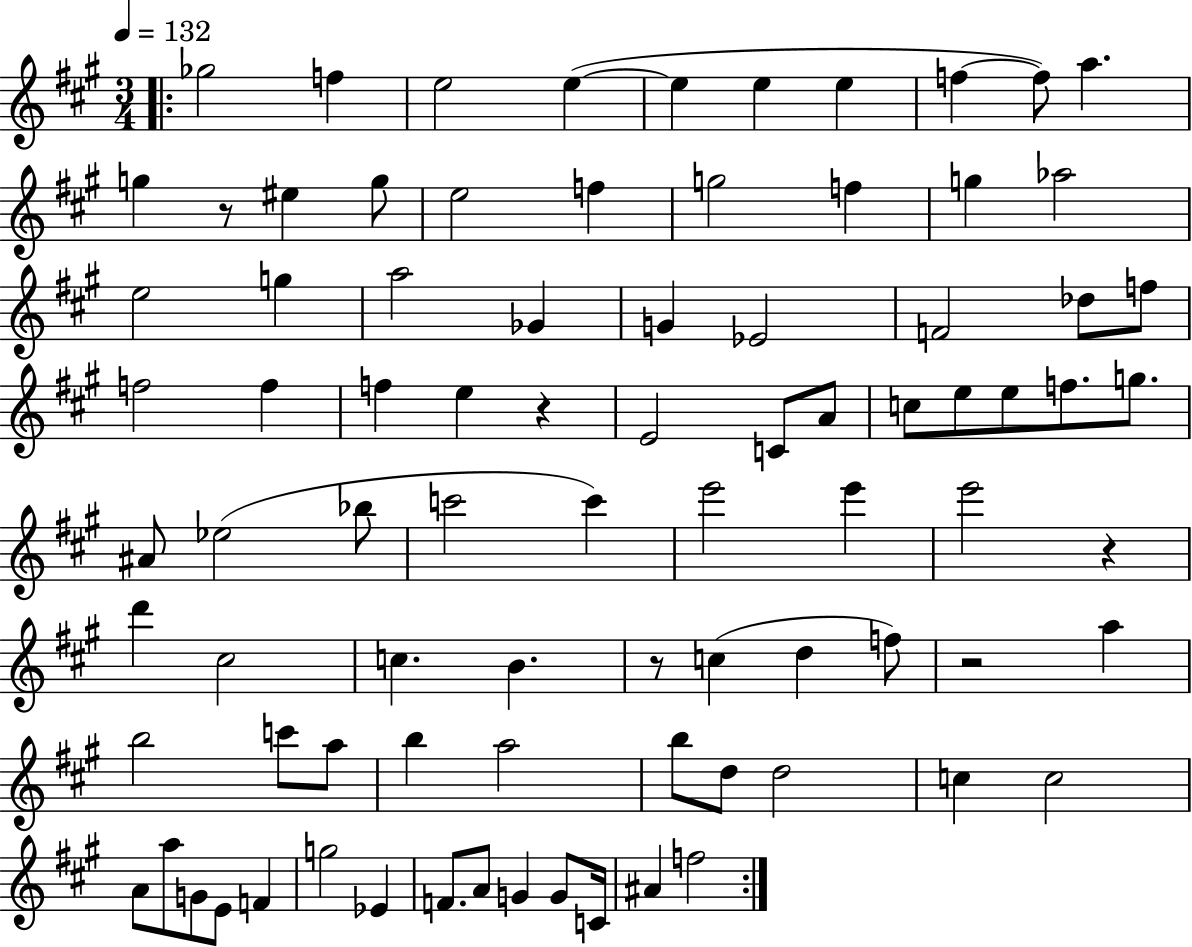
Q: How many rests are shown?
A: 5